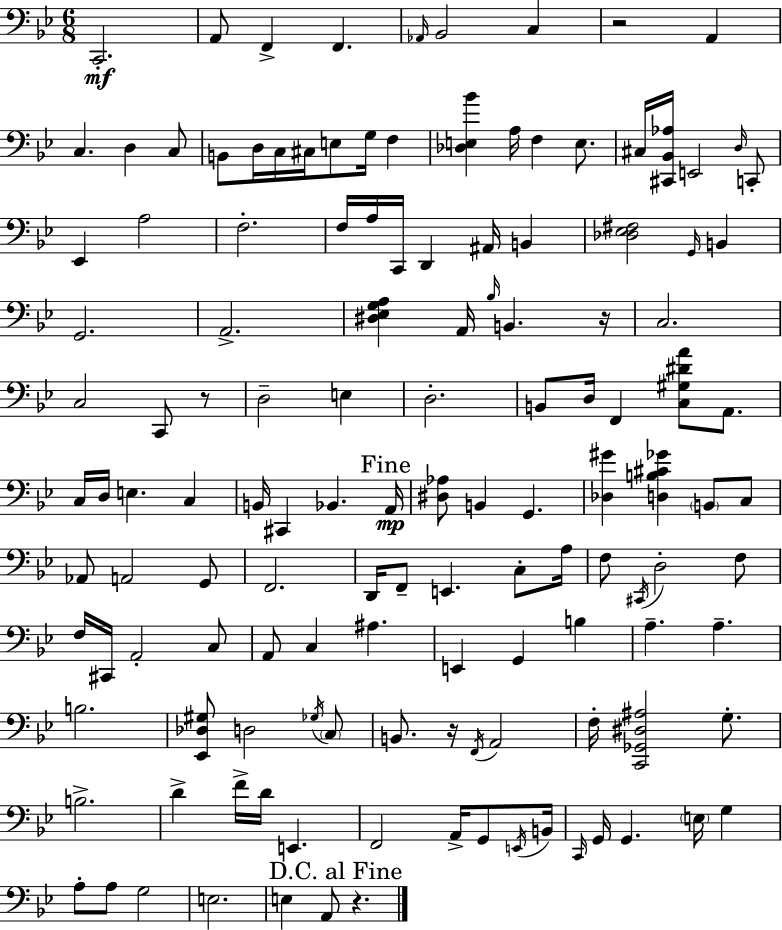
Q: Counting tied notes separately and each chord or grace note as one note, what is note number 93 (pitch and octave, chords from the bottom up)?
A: G2